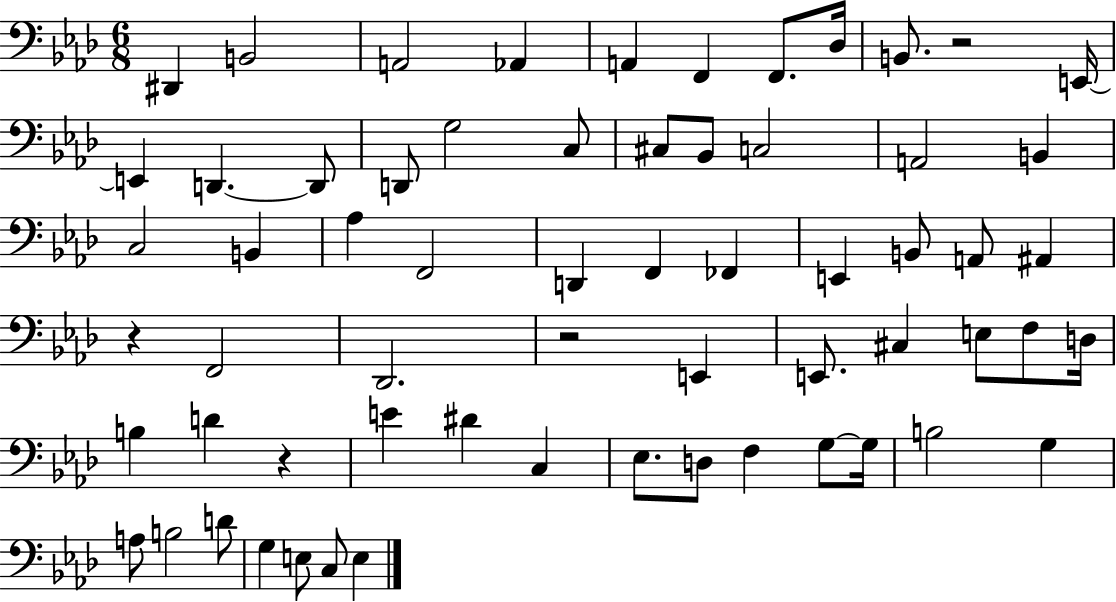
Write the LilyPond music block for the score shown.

{
  \clef bass
  \numericTimeSignature
  \time 6/8
  \key aes \major
  dis,4 b,2 | a,2 aes,4 | a,4 f,4 f,8. des16 | b,8. r2 e,16~ | \break e,4 d,4.~ d,8 | d,8 g2 c8 | cis8 bes,8 c2 | a,2 b,4 | \break c2 b,4 | aes4 f,2 | d,4 f,4 fes,4 | e,4 b,8 a,8 ais,4 | \break r4 f,2 | des,2. | r2 e,4 | e,8. cis4 e8 f8 d16 | \break b4 d'4 r4 | e'4 dis'4 c4 | ees8. d8 f4 g8~ g16 | b2 g4 | \break a8 b2 d'8 | g4 e8 c8 e4 | \bar "|."
}